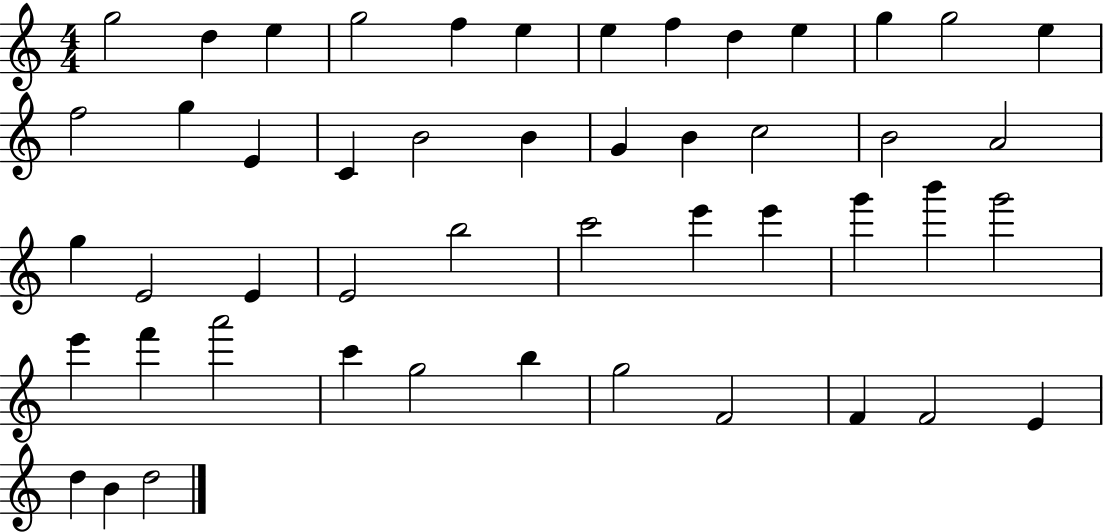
X:1
T:
M:4/4
L:1/8
K:C
g4 d2 e2 | g4 f2 e2 | e2 f2 d2 e2 | g2 g4 e2 |
f4 g2 E2 | C2 B4 B2 | G2 B2 c4 | B4 A4 |
g2 E4 E2 | E4 b4 | c'4 e'2 e'2 | g'2 b'2 g'4 |
e'2 f'2 a'4 | c'2 g4 b2 | g4 F4 | F2 F4 E2 |
d2 B2 d4 |]